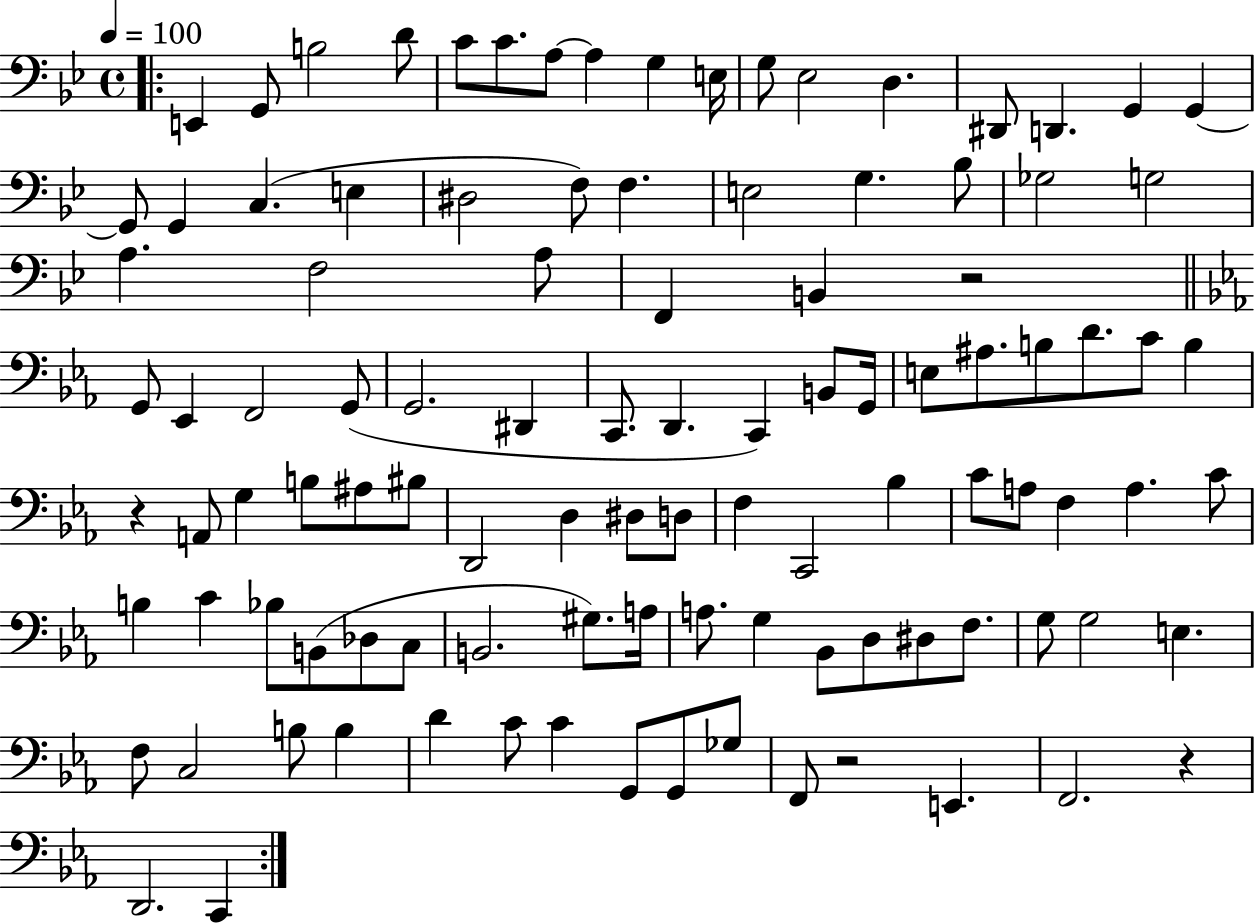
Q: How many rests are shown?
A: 4